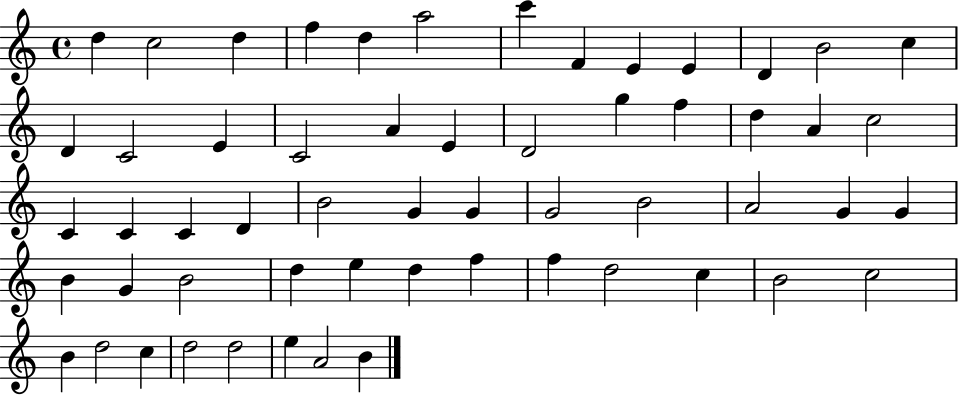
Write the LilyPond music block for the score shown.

{
  \clef treble
  \time 4/4
  \defaultTimeSignature
  \key c \major
  d''4 c''2 d''4 | f''4 d''4 a''2 | c'''4 f'4 e'4 e'4 | d'4 b'2 c''4 | \break d'4 c'2 e'4 | c'2 a'4 e'4 | d'2 g''4 f''4 | d''4 a'4 c''2 | \break c'4 c'4 c'4 d'4 | b'2 g'4 g'4 | g'2 b'2 | a'2 g'4 g'4 | \break b'4 g'4 b'2 | d''4 e''4 d''4 f''4 | f''4 d''2 c''4 | b'2 c''2 | \break b'4 d''2 c''4 | d''2 d''2 | e''4 a'2 b'4 | \bar "|."
}